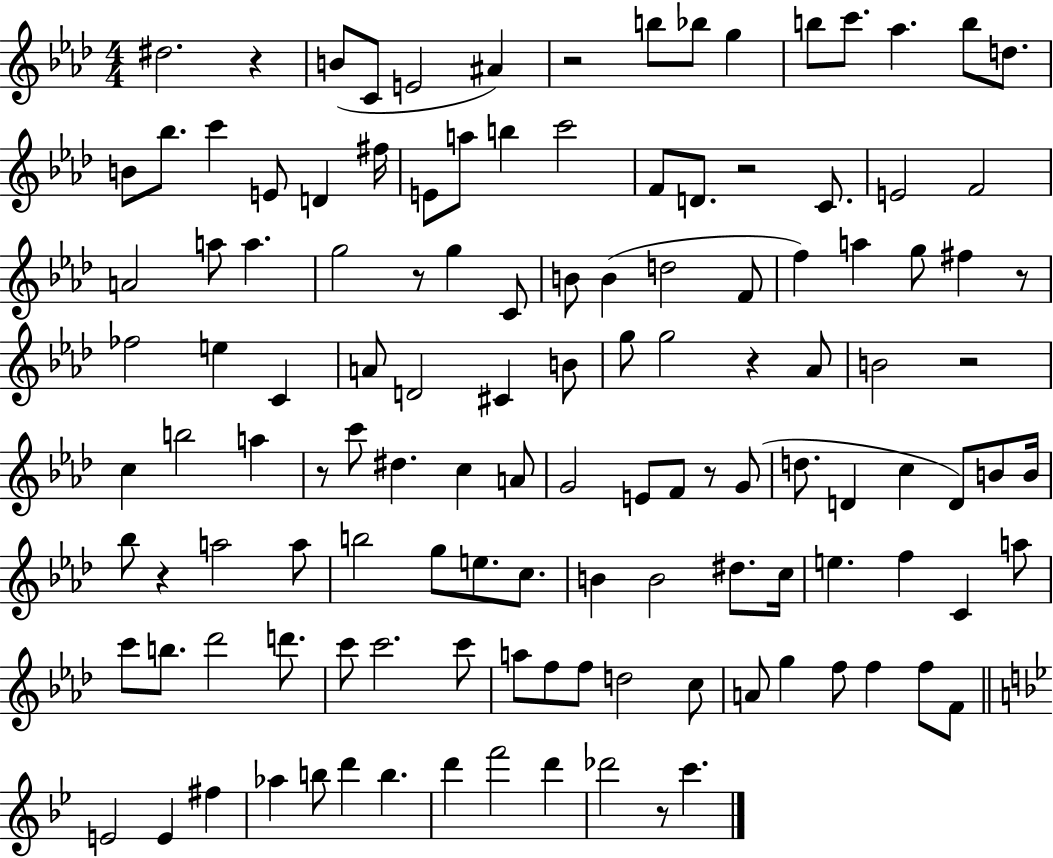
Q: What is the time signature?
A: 4/4